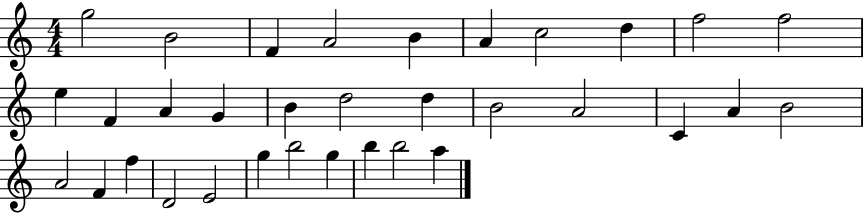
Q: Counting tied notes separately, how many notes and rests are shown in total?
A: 33